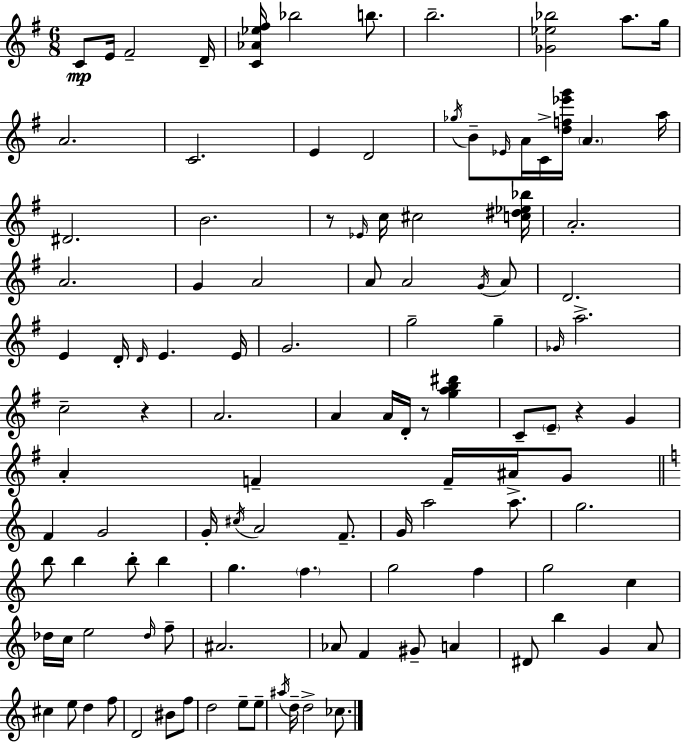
{
  \clef treble
  \numericTimeSignature
  \time 6/8
  \key g \major
  c'8\mp e'16 fis'2-- d'16-- | <c' aes' ees'' fis''>16 bes''2 b''8. | b''2.-- | <ges' ees'' bes''>2 a''8. g''16 | \break a'2. | c'2. | e'4 d'2 | \acciaccatura { ges''16 } b'8-- \grace { ees'16 } a'16 c'16-> <d'' f'' ees''' g'''>16 \parenthesize a'4. a''16 | \break dis'2. | b'2. | r8 \grace { ees'16 } c''16 cis''2 <c'' dis'' ees'' bes''>16 | a'2.-. | \break a'2. | g'4 a'2 | a'8 a'2 \acciaccatura { g'16 } a'8 | d'2. | \break e'4 d'16-. \grace { d'16 } e'4. e'16 | g'2. | g''2-- g''4-- | \grace { ges'16 } a''2.-> | \break c''2-- r4 | a'2. | a'4 a'16 d'16-. r8 <g'' a'' b'' dis'''>4 | c'8-- \parenthesize e'8-- r4 g'4 | \break a'4-. f'4-- f'16-- ais'16-> g'8 | \bar "||" \break \key a \minor f'4 g'2 | g'16-. \acciaccatura { cis''16 } a'2 f'8.-- | g'16 a''2 a''8. | g''2. | \break b''8 b''4 b''8-. b''4 | g''4. \parenthesize f''4. | g''2 f''4 | g''2 c''4 | \break des''16 c''16 e''2 \grace { des''16 } f''8-- | ais'2. | aes'8 f'4 gis'8-- a'4 | dis'8 b''4 g'4 a'8 | \break cis''4 e''8 d''4 f''8 | d'2 bis'8 f''8 | d''2 e''8-- e''8-- | \acciaccatura { ais''16 } d''16-- d''2-> ces''8. | \break \bar "|."
}